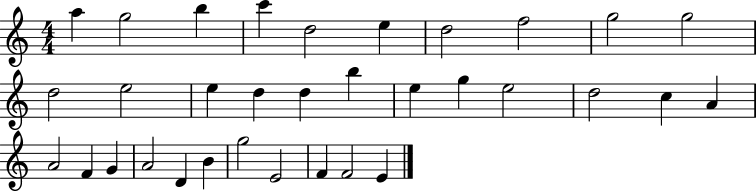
A5/q G5/h B5/q C6/q D5/h E5/q D5/h F5/h G5/h G5/h D5/h E5/h E5/q D5/q D5/q B5/q E5/q G5/q E5/h D5/h C5/q A4/q A4/h F4/q G4/q A4/h D4/q B4/q G5/h E4/h F4/q F4/h E4/q